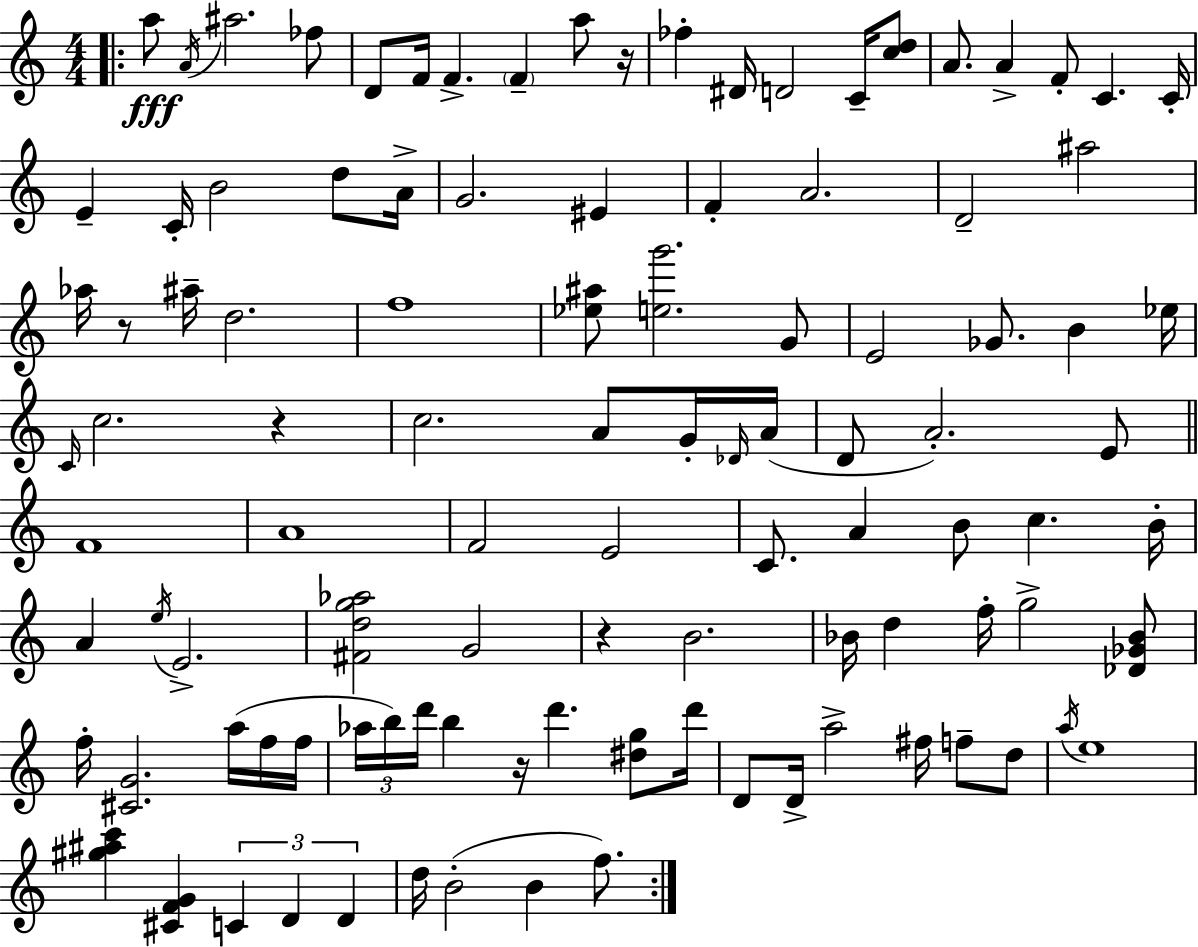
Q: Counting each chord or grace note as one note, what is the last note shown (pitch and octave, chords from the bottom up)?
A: F5